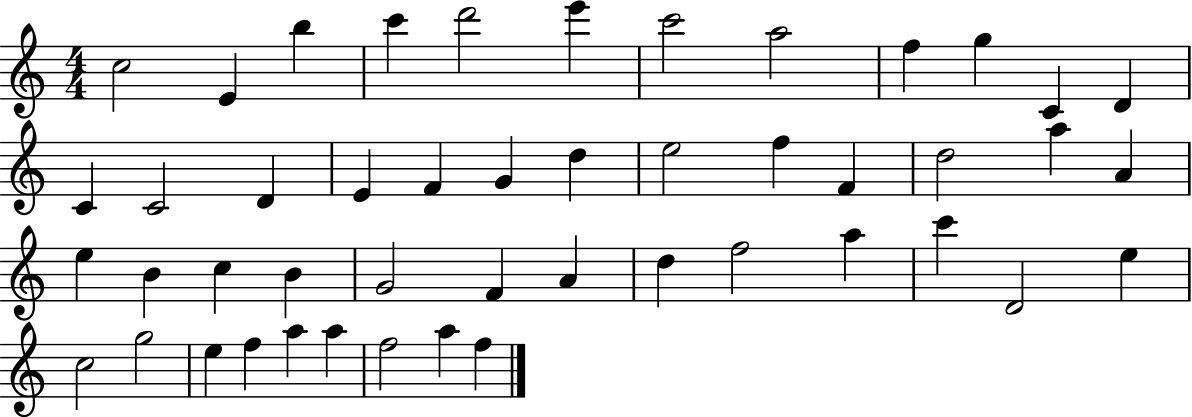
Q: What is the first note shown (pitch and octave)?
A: C5